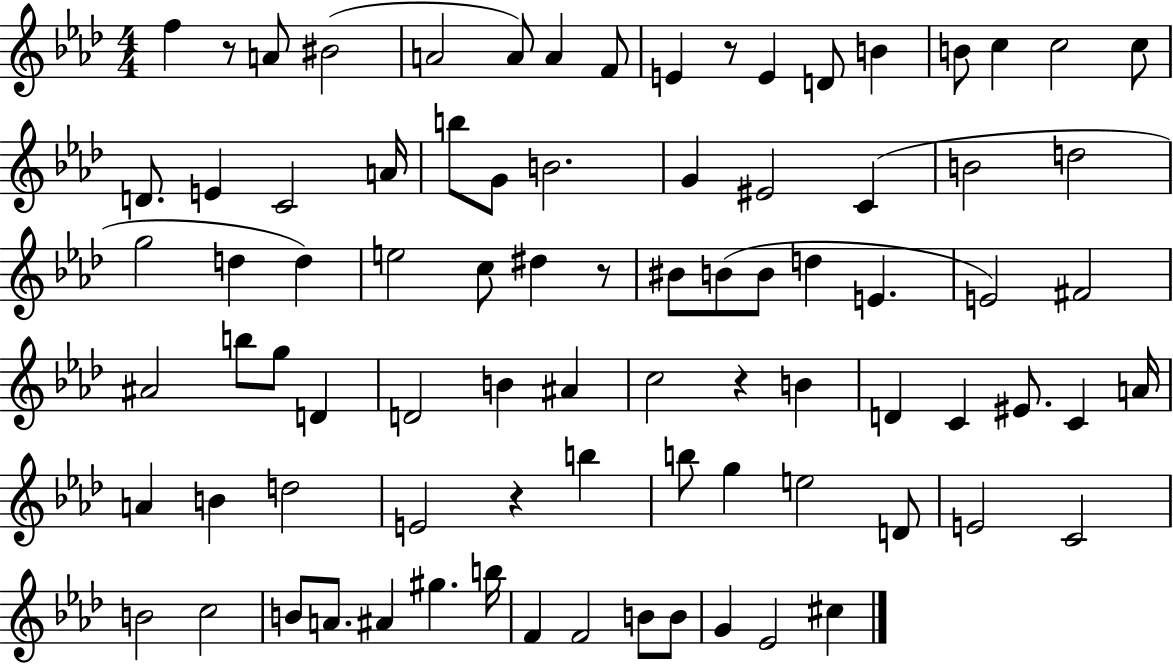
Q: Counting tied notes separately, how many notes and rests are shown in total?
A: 84